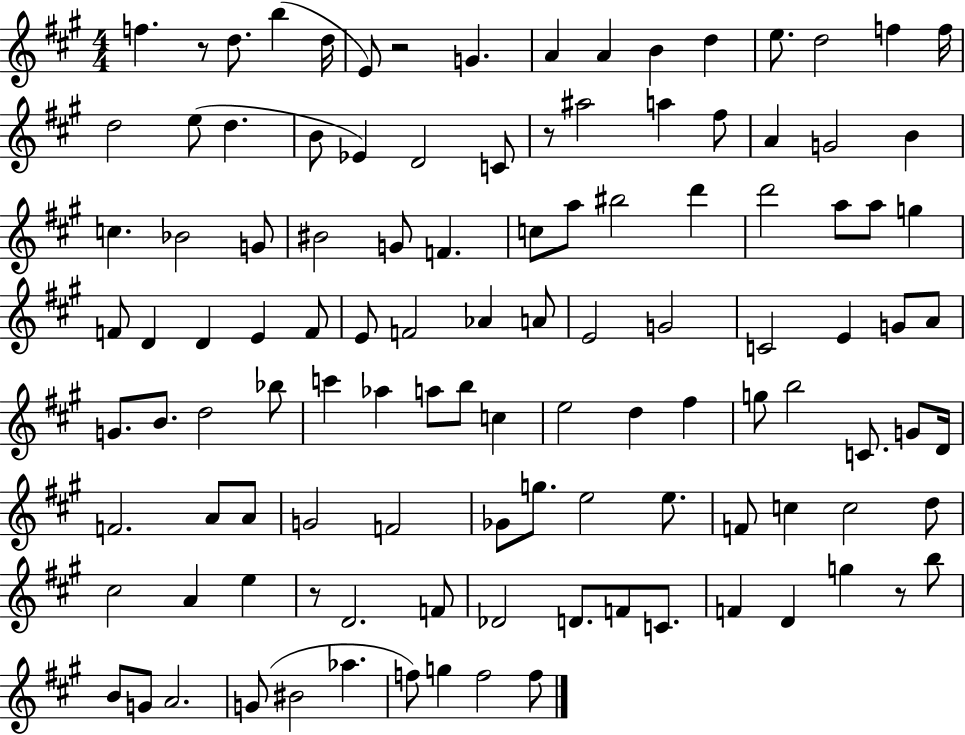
F5/q. R/e D5/e. B5/q D5/s E4/e R/h G4/q. A4/q A4/q B4/q D5/q E5/e. D5/h F5/q F5/s D5/h E5/e D5/q. B4/e Eb4/q D4/h C4/e R/e A#5/h A5/q F#5/e A4/q G4/h B4/q C5/q. Bb4/h G4/e B#4/h G4/e F4/q. C5/e A5/e B#5/h D6/q D6/h A5/e A5/e G5/q F4/e D4/q D4/q E4/q F4/e E4/e F4/h Ab4/q A4/e E4/h G4/h C4/h E4/q G4/e A4/e G4/e. B4/e. D5/h Bb5/e C6/q Ab5/q A5/e B5/e C5/q E5/h D5/q F#5/q G5/e B5/h C4/e. G4/e D4/s F4/h. A4/e A4/e G4/h F4/h Gb4/e G5/e. E5/h E5/e. F4/e C5/q C5/h D5/e C#5/h A4/q E5/q R/e D4/h. F4/e Db4/h D4/e. F4/e C4/e. F4/q D4/q G5/q R/e B5/e B4/e G4/e A4/h. G4/e B#4/h Ab5/q. F5/e G5/q F5/h F5/e